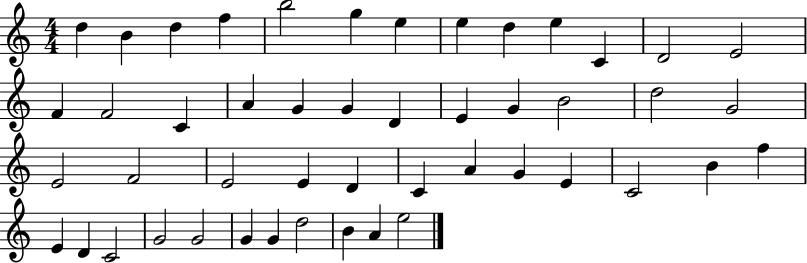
D5/q B4/q D5/q F5/q B5/h G5/q E5/q E5/q D5/q E5/q C4/q D4/h E4/h F4/q F4/h C4/q A4/q G4/q G4/q D4/q E4/q G4/q B4/h D5/h G4/h E4/h F4/h E4/h E4/q D4/q C4/q A4/q G4/q E4/q C4/h B4/q F5/q E4/q D4/q C4/h G4/h G4/h G4/q G4/q D5/h B4/q A4/q E5/h